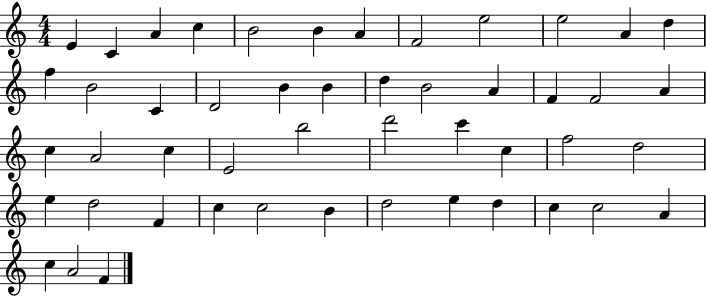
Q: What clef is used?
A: treble